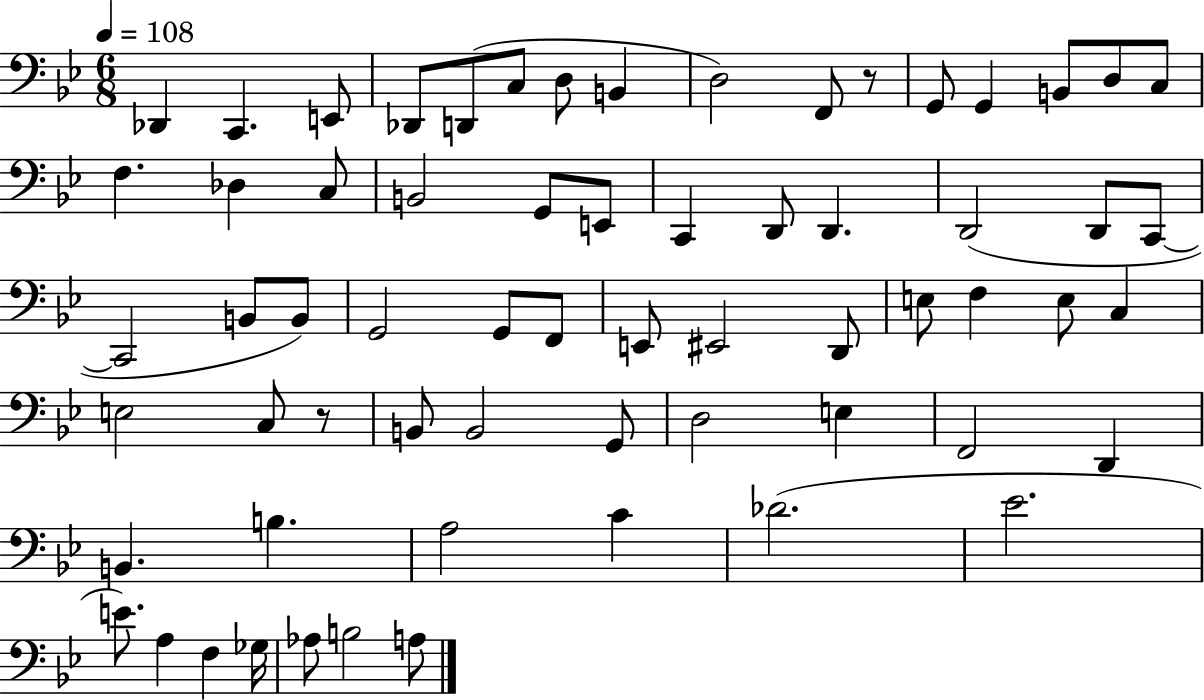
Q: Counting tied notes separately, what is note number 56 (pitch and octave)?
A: E4